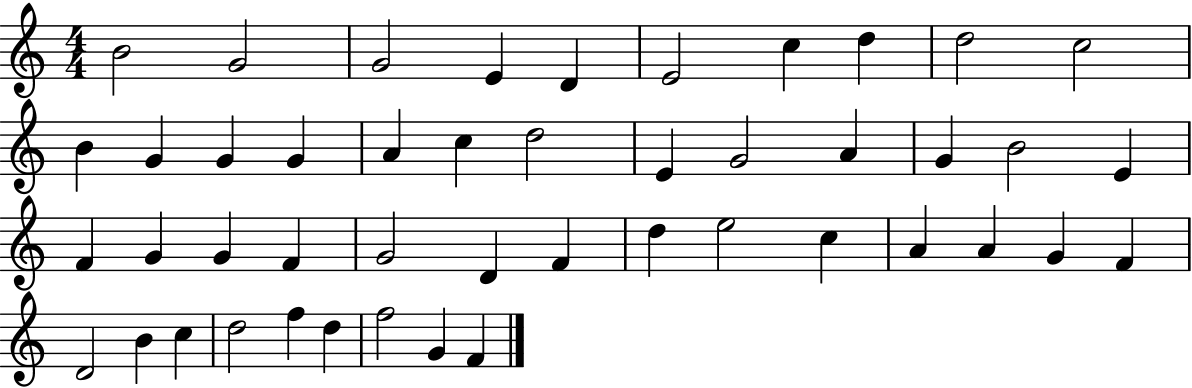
{
  \clef treble
  \numericTimeSignature
  \time 4/4
  \key c \major
  b'2 g'2 | g'2 e'4 d'4 | e'2 c''4 d''4 | d''2 c''2 | \break b'4 g'4 g'4 g'4 | a'4 c''4 d''2 | e'4 g'2 a'4 | g'4 b'2 e'4 | \break f'4 g'4 g'4 f'4 | g'2 d'4 f'4 | d''4 e''2 c''4 | a'4 a'4 g'4 f'4 | \break d'2 b'4 c''4 | d''2 f''4 d''4 | f''2 g'4 f'4 | \bar "|."
}